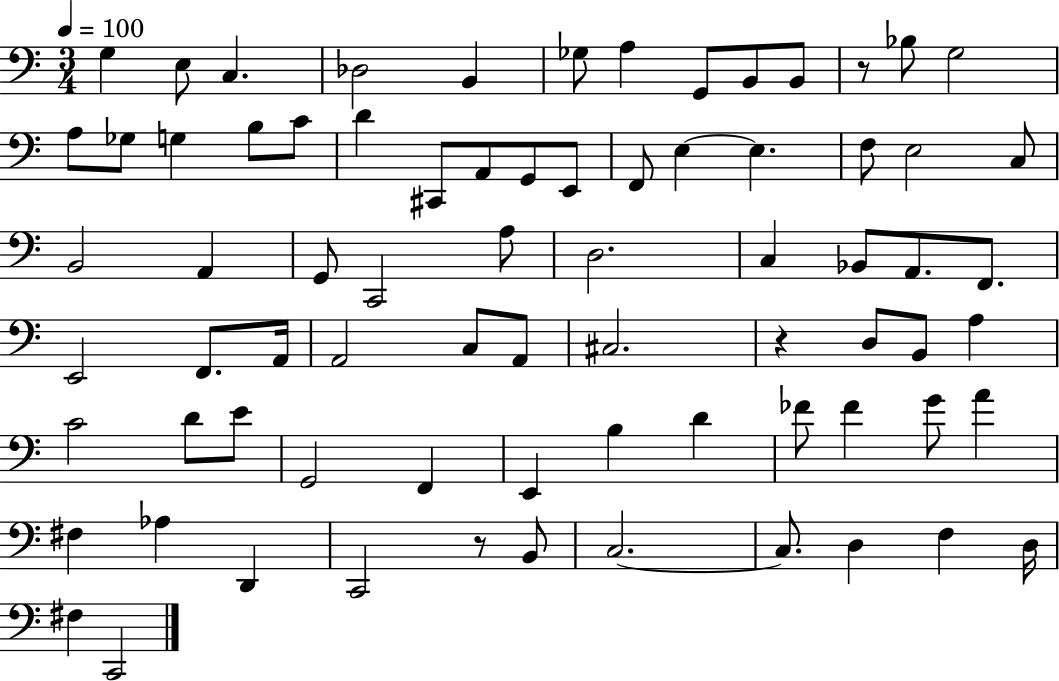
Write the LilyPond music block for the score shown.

{
  \clef bass
  \numericTimeSignature
  \time 3/4
  \key c \major
  \tempo 4 = 100
  g4 e8 c4. | des2 b,4 | ges8 a4 g,8 b,8 b,8 | r8 bes8 g2 | \break a8 ges8 g4 b8 c'8 | d'4 cis,8 a,8 g,8 e,8 | f,8 e4~ e4. | f8 e2 c8 | \break b,2 a,4 | g,8 c,2 a8 | d2. | c4 bes,8 a,8. f,8. | \break e,2 f,8. a,16 | a,2 c8 a,8 | cis2. | r4 d8 b,8 a4 | \break c'2 d'8 e'8 | g,2 f,4 | e,4 b4 d'4 | fes'8 fes'4 g'8 a'4 | \break fis4 aes4 d,4 | c,2 r8 b,8 | c2.~ | c8. d4 f4 d16 | \break fis4 c,2 | \bar "|."
}